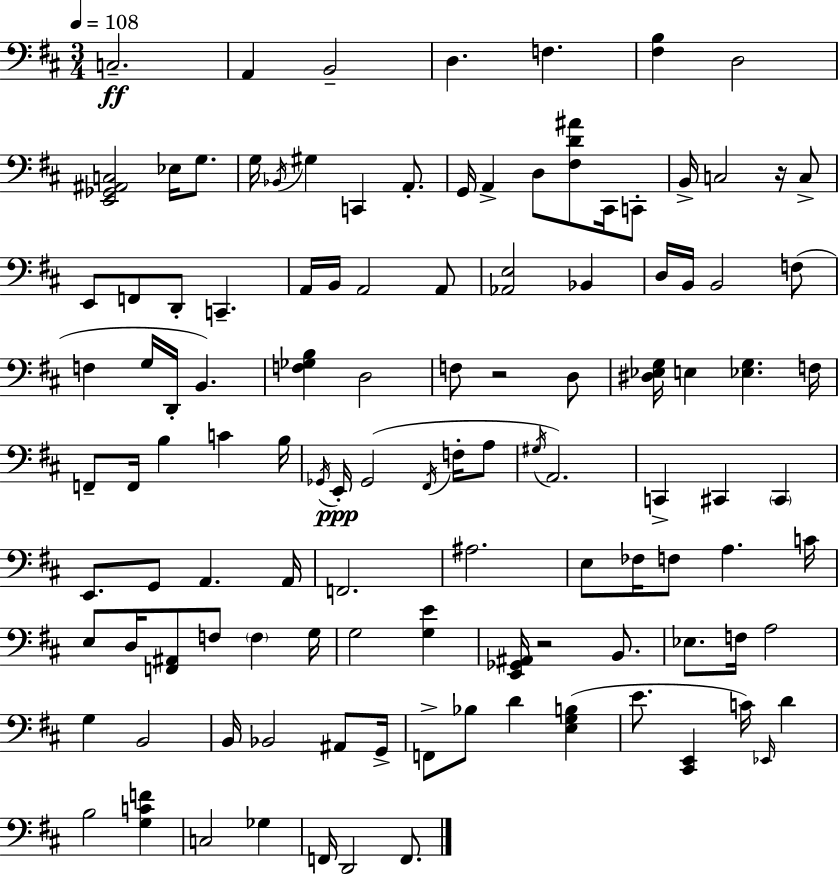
C3/h. A2/q B2/h D3/q. F3/q. [F#3,B3]/q D3/h [E2,Gb2,A#2,C3]/h Eb3/s G3/e. G3/s {Bb2/s} G#3/q C2/q A2/e. G2/s A2/q D3/e [F#3,D4,A#4]/e C#2/s C2/e B2/s C3/h R/s C3/e E2/e F2/e D2/e C2/q. A2/s B2/s A2/h A2/e [Ab2,E3]/h Bb2/q D3/s B2/s B2/h F3/e F3/q G3/s D2/s B2/q. [F3,Gb3,B3]/q D3/h F3/e R/h D3/e [D#3,Eb3,G3]/s E3/q [Eb3,G3]/q. F3/s F2/e F2/s B3/q C4/q B3/s {Gb2/s} E2/s Gb2/h {F#2/s} F3/s A3/e {G#3/s} A2/h. C2/q C#2/q C#2/q E2/e. G2/e A2/q. A2/s F2/h. A#3/h. E3/e Fb3/s F3/e A3/q. C4/s E3/e D3/s [F2,A#2]/e F3/e F3/q G3/s G3/h [G3,E4]/q [E2,Gb2,A#2]/s R/h B2/e. Eb3/e. F3/s A3/h G3/q B2/h B2/s Bb2/h A#2/e G2/s F2/e Bb3/e D4/q [E3,G3,B3]/q E4/e. [C#2,E2]/q C4/s {Eb2/s} D4/q B3/h [G3,C4,F4]/q C3/h Gb3/q F2/s D2/h F2/e.